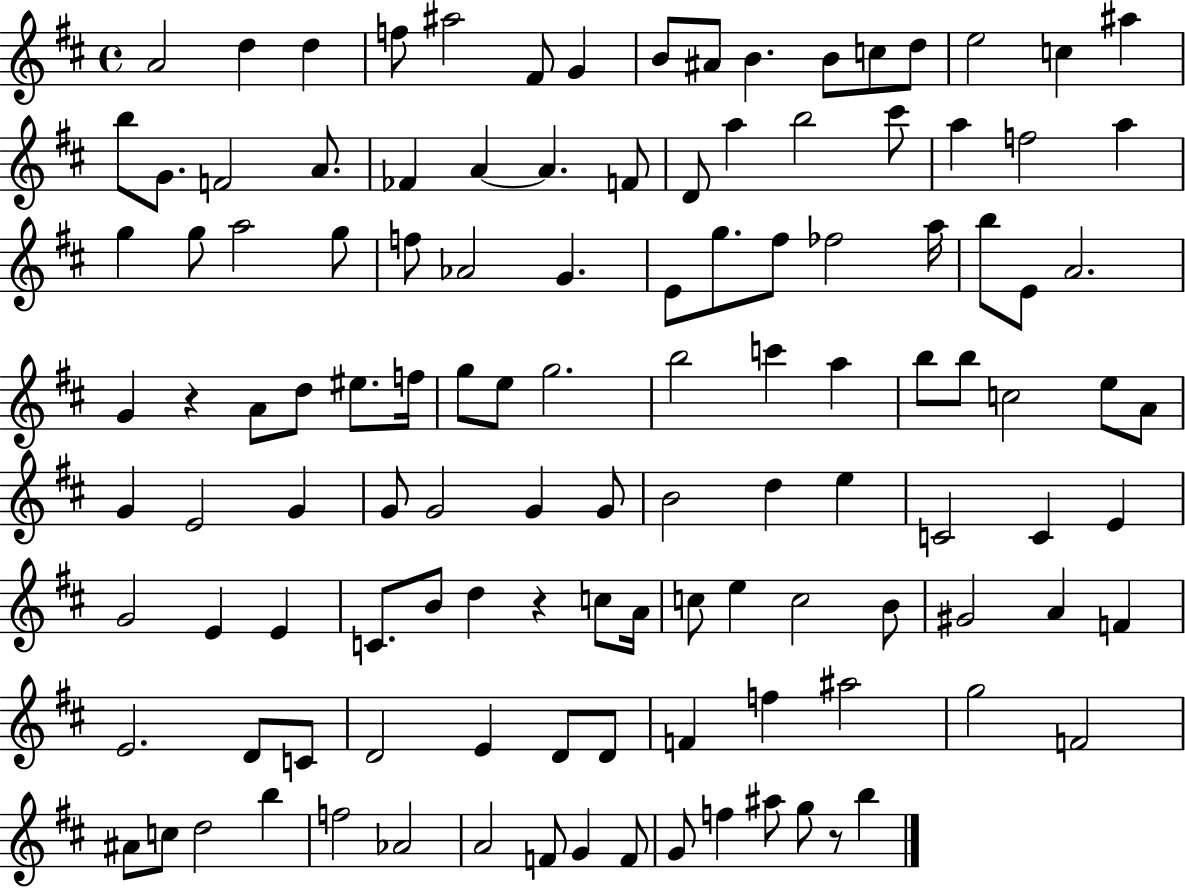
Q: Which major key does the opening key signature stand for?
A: D major